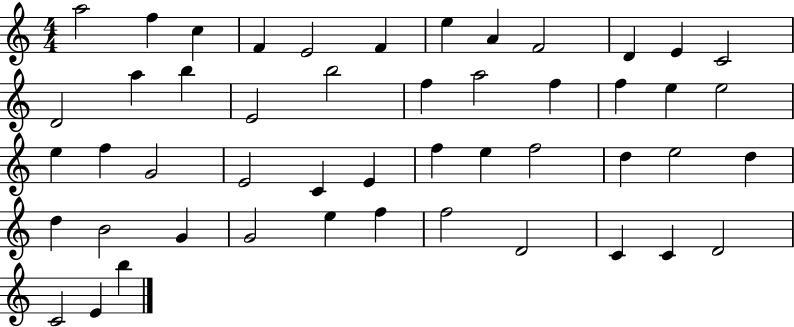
{
  \clef treble
  \numericTimeSignature
  \time 4/4
  \key c \major
  a''2 f''4 c''4 | f'4 e'2 f'4 | e''4 a'4 f'2 | d'4 e'4 c'2 | \break d'2 a''4 b''4 | e'2 b''2 | f''4 a''2 f''4 | f''4 e''4 e''2 | \break e''4 f''4 g'2 | e'2 c'4 e'4 | f''4 e''4 f''2 | d''4 e''2 d''4 | \break d''4 b'2 g'4 | g'2 e''4 f''4 | f''2 d'2 | c'4 c'4 d'2 | \break c'2 e'4 b''4 | \bar "|."
}